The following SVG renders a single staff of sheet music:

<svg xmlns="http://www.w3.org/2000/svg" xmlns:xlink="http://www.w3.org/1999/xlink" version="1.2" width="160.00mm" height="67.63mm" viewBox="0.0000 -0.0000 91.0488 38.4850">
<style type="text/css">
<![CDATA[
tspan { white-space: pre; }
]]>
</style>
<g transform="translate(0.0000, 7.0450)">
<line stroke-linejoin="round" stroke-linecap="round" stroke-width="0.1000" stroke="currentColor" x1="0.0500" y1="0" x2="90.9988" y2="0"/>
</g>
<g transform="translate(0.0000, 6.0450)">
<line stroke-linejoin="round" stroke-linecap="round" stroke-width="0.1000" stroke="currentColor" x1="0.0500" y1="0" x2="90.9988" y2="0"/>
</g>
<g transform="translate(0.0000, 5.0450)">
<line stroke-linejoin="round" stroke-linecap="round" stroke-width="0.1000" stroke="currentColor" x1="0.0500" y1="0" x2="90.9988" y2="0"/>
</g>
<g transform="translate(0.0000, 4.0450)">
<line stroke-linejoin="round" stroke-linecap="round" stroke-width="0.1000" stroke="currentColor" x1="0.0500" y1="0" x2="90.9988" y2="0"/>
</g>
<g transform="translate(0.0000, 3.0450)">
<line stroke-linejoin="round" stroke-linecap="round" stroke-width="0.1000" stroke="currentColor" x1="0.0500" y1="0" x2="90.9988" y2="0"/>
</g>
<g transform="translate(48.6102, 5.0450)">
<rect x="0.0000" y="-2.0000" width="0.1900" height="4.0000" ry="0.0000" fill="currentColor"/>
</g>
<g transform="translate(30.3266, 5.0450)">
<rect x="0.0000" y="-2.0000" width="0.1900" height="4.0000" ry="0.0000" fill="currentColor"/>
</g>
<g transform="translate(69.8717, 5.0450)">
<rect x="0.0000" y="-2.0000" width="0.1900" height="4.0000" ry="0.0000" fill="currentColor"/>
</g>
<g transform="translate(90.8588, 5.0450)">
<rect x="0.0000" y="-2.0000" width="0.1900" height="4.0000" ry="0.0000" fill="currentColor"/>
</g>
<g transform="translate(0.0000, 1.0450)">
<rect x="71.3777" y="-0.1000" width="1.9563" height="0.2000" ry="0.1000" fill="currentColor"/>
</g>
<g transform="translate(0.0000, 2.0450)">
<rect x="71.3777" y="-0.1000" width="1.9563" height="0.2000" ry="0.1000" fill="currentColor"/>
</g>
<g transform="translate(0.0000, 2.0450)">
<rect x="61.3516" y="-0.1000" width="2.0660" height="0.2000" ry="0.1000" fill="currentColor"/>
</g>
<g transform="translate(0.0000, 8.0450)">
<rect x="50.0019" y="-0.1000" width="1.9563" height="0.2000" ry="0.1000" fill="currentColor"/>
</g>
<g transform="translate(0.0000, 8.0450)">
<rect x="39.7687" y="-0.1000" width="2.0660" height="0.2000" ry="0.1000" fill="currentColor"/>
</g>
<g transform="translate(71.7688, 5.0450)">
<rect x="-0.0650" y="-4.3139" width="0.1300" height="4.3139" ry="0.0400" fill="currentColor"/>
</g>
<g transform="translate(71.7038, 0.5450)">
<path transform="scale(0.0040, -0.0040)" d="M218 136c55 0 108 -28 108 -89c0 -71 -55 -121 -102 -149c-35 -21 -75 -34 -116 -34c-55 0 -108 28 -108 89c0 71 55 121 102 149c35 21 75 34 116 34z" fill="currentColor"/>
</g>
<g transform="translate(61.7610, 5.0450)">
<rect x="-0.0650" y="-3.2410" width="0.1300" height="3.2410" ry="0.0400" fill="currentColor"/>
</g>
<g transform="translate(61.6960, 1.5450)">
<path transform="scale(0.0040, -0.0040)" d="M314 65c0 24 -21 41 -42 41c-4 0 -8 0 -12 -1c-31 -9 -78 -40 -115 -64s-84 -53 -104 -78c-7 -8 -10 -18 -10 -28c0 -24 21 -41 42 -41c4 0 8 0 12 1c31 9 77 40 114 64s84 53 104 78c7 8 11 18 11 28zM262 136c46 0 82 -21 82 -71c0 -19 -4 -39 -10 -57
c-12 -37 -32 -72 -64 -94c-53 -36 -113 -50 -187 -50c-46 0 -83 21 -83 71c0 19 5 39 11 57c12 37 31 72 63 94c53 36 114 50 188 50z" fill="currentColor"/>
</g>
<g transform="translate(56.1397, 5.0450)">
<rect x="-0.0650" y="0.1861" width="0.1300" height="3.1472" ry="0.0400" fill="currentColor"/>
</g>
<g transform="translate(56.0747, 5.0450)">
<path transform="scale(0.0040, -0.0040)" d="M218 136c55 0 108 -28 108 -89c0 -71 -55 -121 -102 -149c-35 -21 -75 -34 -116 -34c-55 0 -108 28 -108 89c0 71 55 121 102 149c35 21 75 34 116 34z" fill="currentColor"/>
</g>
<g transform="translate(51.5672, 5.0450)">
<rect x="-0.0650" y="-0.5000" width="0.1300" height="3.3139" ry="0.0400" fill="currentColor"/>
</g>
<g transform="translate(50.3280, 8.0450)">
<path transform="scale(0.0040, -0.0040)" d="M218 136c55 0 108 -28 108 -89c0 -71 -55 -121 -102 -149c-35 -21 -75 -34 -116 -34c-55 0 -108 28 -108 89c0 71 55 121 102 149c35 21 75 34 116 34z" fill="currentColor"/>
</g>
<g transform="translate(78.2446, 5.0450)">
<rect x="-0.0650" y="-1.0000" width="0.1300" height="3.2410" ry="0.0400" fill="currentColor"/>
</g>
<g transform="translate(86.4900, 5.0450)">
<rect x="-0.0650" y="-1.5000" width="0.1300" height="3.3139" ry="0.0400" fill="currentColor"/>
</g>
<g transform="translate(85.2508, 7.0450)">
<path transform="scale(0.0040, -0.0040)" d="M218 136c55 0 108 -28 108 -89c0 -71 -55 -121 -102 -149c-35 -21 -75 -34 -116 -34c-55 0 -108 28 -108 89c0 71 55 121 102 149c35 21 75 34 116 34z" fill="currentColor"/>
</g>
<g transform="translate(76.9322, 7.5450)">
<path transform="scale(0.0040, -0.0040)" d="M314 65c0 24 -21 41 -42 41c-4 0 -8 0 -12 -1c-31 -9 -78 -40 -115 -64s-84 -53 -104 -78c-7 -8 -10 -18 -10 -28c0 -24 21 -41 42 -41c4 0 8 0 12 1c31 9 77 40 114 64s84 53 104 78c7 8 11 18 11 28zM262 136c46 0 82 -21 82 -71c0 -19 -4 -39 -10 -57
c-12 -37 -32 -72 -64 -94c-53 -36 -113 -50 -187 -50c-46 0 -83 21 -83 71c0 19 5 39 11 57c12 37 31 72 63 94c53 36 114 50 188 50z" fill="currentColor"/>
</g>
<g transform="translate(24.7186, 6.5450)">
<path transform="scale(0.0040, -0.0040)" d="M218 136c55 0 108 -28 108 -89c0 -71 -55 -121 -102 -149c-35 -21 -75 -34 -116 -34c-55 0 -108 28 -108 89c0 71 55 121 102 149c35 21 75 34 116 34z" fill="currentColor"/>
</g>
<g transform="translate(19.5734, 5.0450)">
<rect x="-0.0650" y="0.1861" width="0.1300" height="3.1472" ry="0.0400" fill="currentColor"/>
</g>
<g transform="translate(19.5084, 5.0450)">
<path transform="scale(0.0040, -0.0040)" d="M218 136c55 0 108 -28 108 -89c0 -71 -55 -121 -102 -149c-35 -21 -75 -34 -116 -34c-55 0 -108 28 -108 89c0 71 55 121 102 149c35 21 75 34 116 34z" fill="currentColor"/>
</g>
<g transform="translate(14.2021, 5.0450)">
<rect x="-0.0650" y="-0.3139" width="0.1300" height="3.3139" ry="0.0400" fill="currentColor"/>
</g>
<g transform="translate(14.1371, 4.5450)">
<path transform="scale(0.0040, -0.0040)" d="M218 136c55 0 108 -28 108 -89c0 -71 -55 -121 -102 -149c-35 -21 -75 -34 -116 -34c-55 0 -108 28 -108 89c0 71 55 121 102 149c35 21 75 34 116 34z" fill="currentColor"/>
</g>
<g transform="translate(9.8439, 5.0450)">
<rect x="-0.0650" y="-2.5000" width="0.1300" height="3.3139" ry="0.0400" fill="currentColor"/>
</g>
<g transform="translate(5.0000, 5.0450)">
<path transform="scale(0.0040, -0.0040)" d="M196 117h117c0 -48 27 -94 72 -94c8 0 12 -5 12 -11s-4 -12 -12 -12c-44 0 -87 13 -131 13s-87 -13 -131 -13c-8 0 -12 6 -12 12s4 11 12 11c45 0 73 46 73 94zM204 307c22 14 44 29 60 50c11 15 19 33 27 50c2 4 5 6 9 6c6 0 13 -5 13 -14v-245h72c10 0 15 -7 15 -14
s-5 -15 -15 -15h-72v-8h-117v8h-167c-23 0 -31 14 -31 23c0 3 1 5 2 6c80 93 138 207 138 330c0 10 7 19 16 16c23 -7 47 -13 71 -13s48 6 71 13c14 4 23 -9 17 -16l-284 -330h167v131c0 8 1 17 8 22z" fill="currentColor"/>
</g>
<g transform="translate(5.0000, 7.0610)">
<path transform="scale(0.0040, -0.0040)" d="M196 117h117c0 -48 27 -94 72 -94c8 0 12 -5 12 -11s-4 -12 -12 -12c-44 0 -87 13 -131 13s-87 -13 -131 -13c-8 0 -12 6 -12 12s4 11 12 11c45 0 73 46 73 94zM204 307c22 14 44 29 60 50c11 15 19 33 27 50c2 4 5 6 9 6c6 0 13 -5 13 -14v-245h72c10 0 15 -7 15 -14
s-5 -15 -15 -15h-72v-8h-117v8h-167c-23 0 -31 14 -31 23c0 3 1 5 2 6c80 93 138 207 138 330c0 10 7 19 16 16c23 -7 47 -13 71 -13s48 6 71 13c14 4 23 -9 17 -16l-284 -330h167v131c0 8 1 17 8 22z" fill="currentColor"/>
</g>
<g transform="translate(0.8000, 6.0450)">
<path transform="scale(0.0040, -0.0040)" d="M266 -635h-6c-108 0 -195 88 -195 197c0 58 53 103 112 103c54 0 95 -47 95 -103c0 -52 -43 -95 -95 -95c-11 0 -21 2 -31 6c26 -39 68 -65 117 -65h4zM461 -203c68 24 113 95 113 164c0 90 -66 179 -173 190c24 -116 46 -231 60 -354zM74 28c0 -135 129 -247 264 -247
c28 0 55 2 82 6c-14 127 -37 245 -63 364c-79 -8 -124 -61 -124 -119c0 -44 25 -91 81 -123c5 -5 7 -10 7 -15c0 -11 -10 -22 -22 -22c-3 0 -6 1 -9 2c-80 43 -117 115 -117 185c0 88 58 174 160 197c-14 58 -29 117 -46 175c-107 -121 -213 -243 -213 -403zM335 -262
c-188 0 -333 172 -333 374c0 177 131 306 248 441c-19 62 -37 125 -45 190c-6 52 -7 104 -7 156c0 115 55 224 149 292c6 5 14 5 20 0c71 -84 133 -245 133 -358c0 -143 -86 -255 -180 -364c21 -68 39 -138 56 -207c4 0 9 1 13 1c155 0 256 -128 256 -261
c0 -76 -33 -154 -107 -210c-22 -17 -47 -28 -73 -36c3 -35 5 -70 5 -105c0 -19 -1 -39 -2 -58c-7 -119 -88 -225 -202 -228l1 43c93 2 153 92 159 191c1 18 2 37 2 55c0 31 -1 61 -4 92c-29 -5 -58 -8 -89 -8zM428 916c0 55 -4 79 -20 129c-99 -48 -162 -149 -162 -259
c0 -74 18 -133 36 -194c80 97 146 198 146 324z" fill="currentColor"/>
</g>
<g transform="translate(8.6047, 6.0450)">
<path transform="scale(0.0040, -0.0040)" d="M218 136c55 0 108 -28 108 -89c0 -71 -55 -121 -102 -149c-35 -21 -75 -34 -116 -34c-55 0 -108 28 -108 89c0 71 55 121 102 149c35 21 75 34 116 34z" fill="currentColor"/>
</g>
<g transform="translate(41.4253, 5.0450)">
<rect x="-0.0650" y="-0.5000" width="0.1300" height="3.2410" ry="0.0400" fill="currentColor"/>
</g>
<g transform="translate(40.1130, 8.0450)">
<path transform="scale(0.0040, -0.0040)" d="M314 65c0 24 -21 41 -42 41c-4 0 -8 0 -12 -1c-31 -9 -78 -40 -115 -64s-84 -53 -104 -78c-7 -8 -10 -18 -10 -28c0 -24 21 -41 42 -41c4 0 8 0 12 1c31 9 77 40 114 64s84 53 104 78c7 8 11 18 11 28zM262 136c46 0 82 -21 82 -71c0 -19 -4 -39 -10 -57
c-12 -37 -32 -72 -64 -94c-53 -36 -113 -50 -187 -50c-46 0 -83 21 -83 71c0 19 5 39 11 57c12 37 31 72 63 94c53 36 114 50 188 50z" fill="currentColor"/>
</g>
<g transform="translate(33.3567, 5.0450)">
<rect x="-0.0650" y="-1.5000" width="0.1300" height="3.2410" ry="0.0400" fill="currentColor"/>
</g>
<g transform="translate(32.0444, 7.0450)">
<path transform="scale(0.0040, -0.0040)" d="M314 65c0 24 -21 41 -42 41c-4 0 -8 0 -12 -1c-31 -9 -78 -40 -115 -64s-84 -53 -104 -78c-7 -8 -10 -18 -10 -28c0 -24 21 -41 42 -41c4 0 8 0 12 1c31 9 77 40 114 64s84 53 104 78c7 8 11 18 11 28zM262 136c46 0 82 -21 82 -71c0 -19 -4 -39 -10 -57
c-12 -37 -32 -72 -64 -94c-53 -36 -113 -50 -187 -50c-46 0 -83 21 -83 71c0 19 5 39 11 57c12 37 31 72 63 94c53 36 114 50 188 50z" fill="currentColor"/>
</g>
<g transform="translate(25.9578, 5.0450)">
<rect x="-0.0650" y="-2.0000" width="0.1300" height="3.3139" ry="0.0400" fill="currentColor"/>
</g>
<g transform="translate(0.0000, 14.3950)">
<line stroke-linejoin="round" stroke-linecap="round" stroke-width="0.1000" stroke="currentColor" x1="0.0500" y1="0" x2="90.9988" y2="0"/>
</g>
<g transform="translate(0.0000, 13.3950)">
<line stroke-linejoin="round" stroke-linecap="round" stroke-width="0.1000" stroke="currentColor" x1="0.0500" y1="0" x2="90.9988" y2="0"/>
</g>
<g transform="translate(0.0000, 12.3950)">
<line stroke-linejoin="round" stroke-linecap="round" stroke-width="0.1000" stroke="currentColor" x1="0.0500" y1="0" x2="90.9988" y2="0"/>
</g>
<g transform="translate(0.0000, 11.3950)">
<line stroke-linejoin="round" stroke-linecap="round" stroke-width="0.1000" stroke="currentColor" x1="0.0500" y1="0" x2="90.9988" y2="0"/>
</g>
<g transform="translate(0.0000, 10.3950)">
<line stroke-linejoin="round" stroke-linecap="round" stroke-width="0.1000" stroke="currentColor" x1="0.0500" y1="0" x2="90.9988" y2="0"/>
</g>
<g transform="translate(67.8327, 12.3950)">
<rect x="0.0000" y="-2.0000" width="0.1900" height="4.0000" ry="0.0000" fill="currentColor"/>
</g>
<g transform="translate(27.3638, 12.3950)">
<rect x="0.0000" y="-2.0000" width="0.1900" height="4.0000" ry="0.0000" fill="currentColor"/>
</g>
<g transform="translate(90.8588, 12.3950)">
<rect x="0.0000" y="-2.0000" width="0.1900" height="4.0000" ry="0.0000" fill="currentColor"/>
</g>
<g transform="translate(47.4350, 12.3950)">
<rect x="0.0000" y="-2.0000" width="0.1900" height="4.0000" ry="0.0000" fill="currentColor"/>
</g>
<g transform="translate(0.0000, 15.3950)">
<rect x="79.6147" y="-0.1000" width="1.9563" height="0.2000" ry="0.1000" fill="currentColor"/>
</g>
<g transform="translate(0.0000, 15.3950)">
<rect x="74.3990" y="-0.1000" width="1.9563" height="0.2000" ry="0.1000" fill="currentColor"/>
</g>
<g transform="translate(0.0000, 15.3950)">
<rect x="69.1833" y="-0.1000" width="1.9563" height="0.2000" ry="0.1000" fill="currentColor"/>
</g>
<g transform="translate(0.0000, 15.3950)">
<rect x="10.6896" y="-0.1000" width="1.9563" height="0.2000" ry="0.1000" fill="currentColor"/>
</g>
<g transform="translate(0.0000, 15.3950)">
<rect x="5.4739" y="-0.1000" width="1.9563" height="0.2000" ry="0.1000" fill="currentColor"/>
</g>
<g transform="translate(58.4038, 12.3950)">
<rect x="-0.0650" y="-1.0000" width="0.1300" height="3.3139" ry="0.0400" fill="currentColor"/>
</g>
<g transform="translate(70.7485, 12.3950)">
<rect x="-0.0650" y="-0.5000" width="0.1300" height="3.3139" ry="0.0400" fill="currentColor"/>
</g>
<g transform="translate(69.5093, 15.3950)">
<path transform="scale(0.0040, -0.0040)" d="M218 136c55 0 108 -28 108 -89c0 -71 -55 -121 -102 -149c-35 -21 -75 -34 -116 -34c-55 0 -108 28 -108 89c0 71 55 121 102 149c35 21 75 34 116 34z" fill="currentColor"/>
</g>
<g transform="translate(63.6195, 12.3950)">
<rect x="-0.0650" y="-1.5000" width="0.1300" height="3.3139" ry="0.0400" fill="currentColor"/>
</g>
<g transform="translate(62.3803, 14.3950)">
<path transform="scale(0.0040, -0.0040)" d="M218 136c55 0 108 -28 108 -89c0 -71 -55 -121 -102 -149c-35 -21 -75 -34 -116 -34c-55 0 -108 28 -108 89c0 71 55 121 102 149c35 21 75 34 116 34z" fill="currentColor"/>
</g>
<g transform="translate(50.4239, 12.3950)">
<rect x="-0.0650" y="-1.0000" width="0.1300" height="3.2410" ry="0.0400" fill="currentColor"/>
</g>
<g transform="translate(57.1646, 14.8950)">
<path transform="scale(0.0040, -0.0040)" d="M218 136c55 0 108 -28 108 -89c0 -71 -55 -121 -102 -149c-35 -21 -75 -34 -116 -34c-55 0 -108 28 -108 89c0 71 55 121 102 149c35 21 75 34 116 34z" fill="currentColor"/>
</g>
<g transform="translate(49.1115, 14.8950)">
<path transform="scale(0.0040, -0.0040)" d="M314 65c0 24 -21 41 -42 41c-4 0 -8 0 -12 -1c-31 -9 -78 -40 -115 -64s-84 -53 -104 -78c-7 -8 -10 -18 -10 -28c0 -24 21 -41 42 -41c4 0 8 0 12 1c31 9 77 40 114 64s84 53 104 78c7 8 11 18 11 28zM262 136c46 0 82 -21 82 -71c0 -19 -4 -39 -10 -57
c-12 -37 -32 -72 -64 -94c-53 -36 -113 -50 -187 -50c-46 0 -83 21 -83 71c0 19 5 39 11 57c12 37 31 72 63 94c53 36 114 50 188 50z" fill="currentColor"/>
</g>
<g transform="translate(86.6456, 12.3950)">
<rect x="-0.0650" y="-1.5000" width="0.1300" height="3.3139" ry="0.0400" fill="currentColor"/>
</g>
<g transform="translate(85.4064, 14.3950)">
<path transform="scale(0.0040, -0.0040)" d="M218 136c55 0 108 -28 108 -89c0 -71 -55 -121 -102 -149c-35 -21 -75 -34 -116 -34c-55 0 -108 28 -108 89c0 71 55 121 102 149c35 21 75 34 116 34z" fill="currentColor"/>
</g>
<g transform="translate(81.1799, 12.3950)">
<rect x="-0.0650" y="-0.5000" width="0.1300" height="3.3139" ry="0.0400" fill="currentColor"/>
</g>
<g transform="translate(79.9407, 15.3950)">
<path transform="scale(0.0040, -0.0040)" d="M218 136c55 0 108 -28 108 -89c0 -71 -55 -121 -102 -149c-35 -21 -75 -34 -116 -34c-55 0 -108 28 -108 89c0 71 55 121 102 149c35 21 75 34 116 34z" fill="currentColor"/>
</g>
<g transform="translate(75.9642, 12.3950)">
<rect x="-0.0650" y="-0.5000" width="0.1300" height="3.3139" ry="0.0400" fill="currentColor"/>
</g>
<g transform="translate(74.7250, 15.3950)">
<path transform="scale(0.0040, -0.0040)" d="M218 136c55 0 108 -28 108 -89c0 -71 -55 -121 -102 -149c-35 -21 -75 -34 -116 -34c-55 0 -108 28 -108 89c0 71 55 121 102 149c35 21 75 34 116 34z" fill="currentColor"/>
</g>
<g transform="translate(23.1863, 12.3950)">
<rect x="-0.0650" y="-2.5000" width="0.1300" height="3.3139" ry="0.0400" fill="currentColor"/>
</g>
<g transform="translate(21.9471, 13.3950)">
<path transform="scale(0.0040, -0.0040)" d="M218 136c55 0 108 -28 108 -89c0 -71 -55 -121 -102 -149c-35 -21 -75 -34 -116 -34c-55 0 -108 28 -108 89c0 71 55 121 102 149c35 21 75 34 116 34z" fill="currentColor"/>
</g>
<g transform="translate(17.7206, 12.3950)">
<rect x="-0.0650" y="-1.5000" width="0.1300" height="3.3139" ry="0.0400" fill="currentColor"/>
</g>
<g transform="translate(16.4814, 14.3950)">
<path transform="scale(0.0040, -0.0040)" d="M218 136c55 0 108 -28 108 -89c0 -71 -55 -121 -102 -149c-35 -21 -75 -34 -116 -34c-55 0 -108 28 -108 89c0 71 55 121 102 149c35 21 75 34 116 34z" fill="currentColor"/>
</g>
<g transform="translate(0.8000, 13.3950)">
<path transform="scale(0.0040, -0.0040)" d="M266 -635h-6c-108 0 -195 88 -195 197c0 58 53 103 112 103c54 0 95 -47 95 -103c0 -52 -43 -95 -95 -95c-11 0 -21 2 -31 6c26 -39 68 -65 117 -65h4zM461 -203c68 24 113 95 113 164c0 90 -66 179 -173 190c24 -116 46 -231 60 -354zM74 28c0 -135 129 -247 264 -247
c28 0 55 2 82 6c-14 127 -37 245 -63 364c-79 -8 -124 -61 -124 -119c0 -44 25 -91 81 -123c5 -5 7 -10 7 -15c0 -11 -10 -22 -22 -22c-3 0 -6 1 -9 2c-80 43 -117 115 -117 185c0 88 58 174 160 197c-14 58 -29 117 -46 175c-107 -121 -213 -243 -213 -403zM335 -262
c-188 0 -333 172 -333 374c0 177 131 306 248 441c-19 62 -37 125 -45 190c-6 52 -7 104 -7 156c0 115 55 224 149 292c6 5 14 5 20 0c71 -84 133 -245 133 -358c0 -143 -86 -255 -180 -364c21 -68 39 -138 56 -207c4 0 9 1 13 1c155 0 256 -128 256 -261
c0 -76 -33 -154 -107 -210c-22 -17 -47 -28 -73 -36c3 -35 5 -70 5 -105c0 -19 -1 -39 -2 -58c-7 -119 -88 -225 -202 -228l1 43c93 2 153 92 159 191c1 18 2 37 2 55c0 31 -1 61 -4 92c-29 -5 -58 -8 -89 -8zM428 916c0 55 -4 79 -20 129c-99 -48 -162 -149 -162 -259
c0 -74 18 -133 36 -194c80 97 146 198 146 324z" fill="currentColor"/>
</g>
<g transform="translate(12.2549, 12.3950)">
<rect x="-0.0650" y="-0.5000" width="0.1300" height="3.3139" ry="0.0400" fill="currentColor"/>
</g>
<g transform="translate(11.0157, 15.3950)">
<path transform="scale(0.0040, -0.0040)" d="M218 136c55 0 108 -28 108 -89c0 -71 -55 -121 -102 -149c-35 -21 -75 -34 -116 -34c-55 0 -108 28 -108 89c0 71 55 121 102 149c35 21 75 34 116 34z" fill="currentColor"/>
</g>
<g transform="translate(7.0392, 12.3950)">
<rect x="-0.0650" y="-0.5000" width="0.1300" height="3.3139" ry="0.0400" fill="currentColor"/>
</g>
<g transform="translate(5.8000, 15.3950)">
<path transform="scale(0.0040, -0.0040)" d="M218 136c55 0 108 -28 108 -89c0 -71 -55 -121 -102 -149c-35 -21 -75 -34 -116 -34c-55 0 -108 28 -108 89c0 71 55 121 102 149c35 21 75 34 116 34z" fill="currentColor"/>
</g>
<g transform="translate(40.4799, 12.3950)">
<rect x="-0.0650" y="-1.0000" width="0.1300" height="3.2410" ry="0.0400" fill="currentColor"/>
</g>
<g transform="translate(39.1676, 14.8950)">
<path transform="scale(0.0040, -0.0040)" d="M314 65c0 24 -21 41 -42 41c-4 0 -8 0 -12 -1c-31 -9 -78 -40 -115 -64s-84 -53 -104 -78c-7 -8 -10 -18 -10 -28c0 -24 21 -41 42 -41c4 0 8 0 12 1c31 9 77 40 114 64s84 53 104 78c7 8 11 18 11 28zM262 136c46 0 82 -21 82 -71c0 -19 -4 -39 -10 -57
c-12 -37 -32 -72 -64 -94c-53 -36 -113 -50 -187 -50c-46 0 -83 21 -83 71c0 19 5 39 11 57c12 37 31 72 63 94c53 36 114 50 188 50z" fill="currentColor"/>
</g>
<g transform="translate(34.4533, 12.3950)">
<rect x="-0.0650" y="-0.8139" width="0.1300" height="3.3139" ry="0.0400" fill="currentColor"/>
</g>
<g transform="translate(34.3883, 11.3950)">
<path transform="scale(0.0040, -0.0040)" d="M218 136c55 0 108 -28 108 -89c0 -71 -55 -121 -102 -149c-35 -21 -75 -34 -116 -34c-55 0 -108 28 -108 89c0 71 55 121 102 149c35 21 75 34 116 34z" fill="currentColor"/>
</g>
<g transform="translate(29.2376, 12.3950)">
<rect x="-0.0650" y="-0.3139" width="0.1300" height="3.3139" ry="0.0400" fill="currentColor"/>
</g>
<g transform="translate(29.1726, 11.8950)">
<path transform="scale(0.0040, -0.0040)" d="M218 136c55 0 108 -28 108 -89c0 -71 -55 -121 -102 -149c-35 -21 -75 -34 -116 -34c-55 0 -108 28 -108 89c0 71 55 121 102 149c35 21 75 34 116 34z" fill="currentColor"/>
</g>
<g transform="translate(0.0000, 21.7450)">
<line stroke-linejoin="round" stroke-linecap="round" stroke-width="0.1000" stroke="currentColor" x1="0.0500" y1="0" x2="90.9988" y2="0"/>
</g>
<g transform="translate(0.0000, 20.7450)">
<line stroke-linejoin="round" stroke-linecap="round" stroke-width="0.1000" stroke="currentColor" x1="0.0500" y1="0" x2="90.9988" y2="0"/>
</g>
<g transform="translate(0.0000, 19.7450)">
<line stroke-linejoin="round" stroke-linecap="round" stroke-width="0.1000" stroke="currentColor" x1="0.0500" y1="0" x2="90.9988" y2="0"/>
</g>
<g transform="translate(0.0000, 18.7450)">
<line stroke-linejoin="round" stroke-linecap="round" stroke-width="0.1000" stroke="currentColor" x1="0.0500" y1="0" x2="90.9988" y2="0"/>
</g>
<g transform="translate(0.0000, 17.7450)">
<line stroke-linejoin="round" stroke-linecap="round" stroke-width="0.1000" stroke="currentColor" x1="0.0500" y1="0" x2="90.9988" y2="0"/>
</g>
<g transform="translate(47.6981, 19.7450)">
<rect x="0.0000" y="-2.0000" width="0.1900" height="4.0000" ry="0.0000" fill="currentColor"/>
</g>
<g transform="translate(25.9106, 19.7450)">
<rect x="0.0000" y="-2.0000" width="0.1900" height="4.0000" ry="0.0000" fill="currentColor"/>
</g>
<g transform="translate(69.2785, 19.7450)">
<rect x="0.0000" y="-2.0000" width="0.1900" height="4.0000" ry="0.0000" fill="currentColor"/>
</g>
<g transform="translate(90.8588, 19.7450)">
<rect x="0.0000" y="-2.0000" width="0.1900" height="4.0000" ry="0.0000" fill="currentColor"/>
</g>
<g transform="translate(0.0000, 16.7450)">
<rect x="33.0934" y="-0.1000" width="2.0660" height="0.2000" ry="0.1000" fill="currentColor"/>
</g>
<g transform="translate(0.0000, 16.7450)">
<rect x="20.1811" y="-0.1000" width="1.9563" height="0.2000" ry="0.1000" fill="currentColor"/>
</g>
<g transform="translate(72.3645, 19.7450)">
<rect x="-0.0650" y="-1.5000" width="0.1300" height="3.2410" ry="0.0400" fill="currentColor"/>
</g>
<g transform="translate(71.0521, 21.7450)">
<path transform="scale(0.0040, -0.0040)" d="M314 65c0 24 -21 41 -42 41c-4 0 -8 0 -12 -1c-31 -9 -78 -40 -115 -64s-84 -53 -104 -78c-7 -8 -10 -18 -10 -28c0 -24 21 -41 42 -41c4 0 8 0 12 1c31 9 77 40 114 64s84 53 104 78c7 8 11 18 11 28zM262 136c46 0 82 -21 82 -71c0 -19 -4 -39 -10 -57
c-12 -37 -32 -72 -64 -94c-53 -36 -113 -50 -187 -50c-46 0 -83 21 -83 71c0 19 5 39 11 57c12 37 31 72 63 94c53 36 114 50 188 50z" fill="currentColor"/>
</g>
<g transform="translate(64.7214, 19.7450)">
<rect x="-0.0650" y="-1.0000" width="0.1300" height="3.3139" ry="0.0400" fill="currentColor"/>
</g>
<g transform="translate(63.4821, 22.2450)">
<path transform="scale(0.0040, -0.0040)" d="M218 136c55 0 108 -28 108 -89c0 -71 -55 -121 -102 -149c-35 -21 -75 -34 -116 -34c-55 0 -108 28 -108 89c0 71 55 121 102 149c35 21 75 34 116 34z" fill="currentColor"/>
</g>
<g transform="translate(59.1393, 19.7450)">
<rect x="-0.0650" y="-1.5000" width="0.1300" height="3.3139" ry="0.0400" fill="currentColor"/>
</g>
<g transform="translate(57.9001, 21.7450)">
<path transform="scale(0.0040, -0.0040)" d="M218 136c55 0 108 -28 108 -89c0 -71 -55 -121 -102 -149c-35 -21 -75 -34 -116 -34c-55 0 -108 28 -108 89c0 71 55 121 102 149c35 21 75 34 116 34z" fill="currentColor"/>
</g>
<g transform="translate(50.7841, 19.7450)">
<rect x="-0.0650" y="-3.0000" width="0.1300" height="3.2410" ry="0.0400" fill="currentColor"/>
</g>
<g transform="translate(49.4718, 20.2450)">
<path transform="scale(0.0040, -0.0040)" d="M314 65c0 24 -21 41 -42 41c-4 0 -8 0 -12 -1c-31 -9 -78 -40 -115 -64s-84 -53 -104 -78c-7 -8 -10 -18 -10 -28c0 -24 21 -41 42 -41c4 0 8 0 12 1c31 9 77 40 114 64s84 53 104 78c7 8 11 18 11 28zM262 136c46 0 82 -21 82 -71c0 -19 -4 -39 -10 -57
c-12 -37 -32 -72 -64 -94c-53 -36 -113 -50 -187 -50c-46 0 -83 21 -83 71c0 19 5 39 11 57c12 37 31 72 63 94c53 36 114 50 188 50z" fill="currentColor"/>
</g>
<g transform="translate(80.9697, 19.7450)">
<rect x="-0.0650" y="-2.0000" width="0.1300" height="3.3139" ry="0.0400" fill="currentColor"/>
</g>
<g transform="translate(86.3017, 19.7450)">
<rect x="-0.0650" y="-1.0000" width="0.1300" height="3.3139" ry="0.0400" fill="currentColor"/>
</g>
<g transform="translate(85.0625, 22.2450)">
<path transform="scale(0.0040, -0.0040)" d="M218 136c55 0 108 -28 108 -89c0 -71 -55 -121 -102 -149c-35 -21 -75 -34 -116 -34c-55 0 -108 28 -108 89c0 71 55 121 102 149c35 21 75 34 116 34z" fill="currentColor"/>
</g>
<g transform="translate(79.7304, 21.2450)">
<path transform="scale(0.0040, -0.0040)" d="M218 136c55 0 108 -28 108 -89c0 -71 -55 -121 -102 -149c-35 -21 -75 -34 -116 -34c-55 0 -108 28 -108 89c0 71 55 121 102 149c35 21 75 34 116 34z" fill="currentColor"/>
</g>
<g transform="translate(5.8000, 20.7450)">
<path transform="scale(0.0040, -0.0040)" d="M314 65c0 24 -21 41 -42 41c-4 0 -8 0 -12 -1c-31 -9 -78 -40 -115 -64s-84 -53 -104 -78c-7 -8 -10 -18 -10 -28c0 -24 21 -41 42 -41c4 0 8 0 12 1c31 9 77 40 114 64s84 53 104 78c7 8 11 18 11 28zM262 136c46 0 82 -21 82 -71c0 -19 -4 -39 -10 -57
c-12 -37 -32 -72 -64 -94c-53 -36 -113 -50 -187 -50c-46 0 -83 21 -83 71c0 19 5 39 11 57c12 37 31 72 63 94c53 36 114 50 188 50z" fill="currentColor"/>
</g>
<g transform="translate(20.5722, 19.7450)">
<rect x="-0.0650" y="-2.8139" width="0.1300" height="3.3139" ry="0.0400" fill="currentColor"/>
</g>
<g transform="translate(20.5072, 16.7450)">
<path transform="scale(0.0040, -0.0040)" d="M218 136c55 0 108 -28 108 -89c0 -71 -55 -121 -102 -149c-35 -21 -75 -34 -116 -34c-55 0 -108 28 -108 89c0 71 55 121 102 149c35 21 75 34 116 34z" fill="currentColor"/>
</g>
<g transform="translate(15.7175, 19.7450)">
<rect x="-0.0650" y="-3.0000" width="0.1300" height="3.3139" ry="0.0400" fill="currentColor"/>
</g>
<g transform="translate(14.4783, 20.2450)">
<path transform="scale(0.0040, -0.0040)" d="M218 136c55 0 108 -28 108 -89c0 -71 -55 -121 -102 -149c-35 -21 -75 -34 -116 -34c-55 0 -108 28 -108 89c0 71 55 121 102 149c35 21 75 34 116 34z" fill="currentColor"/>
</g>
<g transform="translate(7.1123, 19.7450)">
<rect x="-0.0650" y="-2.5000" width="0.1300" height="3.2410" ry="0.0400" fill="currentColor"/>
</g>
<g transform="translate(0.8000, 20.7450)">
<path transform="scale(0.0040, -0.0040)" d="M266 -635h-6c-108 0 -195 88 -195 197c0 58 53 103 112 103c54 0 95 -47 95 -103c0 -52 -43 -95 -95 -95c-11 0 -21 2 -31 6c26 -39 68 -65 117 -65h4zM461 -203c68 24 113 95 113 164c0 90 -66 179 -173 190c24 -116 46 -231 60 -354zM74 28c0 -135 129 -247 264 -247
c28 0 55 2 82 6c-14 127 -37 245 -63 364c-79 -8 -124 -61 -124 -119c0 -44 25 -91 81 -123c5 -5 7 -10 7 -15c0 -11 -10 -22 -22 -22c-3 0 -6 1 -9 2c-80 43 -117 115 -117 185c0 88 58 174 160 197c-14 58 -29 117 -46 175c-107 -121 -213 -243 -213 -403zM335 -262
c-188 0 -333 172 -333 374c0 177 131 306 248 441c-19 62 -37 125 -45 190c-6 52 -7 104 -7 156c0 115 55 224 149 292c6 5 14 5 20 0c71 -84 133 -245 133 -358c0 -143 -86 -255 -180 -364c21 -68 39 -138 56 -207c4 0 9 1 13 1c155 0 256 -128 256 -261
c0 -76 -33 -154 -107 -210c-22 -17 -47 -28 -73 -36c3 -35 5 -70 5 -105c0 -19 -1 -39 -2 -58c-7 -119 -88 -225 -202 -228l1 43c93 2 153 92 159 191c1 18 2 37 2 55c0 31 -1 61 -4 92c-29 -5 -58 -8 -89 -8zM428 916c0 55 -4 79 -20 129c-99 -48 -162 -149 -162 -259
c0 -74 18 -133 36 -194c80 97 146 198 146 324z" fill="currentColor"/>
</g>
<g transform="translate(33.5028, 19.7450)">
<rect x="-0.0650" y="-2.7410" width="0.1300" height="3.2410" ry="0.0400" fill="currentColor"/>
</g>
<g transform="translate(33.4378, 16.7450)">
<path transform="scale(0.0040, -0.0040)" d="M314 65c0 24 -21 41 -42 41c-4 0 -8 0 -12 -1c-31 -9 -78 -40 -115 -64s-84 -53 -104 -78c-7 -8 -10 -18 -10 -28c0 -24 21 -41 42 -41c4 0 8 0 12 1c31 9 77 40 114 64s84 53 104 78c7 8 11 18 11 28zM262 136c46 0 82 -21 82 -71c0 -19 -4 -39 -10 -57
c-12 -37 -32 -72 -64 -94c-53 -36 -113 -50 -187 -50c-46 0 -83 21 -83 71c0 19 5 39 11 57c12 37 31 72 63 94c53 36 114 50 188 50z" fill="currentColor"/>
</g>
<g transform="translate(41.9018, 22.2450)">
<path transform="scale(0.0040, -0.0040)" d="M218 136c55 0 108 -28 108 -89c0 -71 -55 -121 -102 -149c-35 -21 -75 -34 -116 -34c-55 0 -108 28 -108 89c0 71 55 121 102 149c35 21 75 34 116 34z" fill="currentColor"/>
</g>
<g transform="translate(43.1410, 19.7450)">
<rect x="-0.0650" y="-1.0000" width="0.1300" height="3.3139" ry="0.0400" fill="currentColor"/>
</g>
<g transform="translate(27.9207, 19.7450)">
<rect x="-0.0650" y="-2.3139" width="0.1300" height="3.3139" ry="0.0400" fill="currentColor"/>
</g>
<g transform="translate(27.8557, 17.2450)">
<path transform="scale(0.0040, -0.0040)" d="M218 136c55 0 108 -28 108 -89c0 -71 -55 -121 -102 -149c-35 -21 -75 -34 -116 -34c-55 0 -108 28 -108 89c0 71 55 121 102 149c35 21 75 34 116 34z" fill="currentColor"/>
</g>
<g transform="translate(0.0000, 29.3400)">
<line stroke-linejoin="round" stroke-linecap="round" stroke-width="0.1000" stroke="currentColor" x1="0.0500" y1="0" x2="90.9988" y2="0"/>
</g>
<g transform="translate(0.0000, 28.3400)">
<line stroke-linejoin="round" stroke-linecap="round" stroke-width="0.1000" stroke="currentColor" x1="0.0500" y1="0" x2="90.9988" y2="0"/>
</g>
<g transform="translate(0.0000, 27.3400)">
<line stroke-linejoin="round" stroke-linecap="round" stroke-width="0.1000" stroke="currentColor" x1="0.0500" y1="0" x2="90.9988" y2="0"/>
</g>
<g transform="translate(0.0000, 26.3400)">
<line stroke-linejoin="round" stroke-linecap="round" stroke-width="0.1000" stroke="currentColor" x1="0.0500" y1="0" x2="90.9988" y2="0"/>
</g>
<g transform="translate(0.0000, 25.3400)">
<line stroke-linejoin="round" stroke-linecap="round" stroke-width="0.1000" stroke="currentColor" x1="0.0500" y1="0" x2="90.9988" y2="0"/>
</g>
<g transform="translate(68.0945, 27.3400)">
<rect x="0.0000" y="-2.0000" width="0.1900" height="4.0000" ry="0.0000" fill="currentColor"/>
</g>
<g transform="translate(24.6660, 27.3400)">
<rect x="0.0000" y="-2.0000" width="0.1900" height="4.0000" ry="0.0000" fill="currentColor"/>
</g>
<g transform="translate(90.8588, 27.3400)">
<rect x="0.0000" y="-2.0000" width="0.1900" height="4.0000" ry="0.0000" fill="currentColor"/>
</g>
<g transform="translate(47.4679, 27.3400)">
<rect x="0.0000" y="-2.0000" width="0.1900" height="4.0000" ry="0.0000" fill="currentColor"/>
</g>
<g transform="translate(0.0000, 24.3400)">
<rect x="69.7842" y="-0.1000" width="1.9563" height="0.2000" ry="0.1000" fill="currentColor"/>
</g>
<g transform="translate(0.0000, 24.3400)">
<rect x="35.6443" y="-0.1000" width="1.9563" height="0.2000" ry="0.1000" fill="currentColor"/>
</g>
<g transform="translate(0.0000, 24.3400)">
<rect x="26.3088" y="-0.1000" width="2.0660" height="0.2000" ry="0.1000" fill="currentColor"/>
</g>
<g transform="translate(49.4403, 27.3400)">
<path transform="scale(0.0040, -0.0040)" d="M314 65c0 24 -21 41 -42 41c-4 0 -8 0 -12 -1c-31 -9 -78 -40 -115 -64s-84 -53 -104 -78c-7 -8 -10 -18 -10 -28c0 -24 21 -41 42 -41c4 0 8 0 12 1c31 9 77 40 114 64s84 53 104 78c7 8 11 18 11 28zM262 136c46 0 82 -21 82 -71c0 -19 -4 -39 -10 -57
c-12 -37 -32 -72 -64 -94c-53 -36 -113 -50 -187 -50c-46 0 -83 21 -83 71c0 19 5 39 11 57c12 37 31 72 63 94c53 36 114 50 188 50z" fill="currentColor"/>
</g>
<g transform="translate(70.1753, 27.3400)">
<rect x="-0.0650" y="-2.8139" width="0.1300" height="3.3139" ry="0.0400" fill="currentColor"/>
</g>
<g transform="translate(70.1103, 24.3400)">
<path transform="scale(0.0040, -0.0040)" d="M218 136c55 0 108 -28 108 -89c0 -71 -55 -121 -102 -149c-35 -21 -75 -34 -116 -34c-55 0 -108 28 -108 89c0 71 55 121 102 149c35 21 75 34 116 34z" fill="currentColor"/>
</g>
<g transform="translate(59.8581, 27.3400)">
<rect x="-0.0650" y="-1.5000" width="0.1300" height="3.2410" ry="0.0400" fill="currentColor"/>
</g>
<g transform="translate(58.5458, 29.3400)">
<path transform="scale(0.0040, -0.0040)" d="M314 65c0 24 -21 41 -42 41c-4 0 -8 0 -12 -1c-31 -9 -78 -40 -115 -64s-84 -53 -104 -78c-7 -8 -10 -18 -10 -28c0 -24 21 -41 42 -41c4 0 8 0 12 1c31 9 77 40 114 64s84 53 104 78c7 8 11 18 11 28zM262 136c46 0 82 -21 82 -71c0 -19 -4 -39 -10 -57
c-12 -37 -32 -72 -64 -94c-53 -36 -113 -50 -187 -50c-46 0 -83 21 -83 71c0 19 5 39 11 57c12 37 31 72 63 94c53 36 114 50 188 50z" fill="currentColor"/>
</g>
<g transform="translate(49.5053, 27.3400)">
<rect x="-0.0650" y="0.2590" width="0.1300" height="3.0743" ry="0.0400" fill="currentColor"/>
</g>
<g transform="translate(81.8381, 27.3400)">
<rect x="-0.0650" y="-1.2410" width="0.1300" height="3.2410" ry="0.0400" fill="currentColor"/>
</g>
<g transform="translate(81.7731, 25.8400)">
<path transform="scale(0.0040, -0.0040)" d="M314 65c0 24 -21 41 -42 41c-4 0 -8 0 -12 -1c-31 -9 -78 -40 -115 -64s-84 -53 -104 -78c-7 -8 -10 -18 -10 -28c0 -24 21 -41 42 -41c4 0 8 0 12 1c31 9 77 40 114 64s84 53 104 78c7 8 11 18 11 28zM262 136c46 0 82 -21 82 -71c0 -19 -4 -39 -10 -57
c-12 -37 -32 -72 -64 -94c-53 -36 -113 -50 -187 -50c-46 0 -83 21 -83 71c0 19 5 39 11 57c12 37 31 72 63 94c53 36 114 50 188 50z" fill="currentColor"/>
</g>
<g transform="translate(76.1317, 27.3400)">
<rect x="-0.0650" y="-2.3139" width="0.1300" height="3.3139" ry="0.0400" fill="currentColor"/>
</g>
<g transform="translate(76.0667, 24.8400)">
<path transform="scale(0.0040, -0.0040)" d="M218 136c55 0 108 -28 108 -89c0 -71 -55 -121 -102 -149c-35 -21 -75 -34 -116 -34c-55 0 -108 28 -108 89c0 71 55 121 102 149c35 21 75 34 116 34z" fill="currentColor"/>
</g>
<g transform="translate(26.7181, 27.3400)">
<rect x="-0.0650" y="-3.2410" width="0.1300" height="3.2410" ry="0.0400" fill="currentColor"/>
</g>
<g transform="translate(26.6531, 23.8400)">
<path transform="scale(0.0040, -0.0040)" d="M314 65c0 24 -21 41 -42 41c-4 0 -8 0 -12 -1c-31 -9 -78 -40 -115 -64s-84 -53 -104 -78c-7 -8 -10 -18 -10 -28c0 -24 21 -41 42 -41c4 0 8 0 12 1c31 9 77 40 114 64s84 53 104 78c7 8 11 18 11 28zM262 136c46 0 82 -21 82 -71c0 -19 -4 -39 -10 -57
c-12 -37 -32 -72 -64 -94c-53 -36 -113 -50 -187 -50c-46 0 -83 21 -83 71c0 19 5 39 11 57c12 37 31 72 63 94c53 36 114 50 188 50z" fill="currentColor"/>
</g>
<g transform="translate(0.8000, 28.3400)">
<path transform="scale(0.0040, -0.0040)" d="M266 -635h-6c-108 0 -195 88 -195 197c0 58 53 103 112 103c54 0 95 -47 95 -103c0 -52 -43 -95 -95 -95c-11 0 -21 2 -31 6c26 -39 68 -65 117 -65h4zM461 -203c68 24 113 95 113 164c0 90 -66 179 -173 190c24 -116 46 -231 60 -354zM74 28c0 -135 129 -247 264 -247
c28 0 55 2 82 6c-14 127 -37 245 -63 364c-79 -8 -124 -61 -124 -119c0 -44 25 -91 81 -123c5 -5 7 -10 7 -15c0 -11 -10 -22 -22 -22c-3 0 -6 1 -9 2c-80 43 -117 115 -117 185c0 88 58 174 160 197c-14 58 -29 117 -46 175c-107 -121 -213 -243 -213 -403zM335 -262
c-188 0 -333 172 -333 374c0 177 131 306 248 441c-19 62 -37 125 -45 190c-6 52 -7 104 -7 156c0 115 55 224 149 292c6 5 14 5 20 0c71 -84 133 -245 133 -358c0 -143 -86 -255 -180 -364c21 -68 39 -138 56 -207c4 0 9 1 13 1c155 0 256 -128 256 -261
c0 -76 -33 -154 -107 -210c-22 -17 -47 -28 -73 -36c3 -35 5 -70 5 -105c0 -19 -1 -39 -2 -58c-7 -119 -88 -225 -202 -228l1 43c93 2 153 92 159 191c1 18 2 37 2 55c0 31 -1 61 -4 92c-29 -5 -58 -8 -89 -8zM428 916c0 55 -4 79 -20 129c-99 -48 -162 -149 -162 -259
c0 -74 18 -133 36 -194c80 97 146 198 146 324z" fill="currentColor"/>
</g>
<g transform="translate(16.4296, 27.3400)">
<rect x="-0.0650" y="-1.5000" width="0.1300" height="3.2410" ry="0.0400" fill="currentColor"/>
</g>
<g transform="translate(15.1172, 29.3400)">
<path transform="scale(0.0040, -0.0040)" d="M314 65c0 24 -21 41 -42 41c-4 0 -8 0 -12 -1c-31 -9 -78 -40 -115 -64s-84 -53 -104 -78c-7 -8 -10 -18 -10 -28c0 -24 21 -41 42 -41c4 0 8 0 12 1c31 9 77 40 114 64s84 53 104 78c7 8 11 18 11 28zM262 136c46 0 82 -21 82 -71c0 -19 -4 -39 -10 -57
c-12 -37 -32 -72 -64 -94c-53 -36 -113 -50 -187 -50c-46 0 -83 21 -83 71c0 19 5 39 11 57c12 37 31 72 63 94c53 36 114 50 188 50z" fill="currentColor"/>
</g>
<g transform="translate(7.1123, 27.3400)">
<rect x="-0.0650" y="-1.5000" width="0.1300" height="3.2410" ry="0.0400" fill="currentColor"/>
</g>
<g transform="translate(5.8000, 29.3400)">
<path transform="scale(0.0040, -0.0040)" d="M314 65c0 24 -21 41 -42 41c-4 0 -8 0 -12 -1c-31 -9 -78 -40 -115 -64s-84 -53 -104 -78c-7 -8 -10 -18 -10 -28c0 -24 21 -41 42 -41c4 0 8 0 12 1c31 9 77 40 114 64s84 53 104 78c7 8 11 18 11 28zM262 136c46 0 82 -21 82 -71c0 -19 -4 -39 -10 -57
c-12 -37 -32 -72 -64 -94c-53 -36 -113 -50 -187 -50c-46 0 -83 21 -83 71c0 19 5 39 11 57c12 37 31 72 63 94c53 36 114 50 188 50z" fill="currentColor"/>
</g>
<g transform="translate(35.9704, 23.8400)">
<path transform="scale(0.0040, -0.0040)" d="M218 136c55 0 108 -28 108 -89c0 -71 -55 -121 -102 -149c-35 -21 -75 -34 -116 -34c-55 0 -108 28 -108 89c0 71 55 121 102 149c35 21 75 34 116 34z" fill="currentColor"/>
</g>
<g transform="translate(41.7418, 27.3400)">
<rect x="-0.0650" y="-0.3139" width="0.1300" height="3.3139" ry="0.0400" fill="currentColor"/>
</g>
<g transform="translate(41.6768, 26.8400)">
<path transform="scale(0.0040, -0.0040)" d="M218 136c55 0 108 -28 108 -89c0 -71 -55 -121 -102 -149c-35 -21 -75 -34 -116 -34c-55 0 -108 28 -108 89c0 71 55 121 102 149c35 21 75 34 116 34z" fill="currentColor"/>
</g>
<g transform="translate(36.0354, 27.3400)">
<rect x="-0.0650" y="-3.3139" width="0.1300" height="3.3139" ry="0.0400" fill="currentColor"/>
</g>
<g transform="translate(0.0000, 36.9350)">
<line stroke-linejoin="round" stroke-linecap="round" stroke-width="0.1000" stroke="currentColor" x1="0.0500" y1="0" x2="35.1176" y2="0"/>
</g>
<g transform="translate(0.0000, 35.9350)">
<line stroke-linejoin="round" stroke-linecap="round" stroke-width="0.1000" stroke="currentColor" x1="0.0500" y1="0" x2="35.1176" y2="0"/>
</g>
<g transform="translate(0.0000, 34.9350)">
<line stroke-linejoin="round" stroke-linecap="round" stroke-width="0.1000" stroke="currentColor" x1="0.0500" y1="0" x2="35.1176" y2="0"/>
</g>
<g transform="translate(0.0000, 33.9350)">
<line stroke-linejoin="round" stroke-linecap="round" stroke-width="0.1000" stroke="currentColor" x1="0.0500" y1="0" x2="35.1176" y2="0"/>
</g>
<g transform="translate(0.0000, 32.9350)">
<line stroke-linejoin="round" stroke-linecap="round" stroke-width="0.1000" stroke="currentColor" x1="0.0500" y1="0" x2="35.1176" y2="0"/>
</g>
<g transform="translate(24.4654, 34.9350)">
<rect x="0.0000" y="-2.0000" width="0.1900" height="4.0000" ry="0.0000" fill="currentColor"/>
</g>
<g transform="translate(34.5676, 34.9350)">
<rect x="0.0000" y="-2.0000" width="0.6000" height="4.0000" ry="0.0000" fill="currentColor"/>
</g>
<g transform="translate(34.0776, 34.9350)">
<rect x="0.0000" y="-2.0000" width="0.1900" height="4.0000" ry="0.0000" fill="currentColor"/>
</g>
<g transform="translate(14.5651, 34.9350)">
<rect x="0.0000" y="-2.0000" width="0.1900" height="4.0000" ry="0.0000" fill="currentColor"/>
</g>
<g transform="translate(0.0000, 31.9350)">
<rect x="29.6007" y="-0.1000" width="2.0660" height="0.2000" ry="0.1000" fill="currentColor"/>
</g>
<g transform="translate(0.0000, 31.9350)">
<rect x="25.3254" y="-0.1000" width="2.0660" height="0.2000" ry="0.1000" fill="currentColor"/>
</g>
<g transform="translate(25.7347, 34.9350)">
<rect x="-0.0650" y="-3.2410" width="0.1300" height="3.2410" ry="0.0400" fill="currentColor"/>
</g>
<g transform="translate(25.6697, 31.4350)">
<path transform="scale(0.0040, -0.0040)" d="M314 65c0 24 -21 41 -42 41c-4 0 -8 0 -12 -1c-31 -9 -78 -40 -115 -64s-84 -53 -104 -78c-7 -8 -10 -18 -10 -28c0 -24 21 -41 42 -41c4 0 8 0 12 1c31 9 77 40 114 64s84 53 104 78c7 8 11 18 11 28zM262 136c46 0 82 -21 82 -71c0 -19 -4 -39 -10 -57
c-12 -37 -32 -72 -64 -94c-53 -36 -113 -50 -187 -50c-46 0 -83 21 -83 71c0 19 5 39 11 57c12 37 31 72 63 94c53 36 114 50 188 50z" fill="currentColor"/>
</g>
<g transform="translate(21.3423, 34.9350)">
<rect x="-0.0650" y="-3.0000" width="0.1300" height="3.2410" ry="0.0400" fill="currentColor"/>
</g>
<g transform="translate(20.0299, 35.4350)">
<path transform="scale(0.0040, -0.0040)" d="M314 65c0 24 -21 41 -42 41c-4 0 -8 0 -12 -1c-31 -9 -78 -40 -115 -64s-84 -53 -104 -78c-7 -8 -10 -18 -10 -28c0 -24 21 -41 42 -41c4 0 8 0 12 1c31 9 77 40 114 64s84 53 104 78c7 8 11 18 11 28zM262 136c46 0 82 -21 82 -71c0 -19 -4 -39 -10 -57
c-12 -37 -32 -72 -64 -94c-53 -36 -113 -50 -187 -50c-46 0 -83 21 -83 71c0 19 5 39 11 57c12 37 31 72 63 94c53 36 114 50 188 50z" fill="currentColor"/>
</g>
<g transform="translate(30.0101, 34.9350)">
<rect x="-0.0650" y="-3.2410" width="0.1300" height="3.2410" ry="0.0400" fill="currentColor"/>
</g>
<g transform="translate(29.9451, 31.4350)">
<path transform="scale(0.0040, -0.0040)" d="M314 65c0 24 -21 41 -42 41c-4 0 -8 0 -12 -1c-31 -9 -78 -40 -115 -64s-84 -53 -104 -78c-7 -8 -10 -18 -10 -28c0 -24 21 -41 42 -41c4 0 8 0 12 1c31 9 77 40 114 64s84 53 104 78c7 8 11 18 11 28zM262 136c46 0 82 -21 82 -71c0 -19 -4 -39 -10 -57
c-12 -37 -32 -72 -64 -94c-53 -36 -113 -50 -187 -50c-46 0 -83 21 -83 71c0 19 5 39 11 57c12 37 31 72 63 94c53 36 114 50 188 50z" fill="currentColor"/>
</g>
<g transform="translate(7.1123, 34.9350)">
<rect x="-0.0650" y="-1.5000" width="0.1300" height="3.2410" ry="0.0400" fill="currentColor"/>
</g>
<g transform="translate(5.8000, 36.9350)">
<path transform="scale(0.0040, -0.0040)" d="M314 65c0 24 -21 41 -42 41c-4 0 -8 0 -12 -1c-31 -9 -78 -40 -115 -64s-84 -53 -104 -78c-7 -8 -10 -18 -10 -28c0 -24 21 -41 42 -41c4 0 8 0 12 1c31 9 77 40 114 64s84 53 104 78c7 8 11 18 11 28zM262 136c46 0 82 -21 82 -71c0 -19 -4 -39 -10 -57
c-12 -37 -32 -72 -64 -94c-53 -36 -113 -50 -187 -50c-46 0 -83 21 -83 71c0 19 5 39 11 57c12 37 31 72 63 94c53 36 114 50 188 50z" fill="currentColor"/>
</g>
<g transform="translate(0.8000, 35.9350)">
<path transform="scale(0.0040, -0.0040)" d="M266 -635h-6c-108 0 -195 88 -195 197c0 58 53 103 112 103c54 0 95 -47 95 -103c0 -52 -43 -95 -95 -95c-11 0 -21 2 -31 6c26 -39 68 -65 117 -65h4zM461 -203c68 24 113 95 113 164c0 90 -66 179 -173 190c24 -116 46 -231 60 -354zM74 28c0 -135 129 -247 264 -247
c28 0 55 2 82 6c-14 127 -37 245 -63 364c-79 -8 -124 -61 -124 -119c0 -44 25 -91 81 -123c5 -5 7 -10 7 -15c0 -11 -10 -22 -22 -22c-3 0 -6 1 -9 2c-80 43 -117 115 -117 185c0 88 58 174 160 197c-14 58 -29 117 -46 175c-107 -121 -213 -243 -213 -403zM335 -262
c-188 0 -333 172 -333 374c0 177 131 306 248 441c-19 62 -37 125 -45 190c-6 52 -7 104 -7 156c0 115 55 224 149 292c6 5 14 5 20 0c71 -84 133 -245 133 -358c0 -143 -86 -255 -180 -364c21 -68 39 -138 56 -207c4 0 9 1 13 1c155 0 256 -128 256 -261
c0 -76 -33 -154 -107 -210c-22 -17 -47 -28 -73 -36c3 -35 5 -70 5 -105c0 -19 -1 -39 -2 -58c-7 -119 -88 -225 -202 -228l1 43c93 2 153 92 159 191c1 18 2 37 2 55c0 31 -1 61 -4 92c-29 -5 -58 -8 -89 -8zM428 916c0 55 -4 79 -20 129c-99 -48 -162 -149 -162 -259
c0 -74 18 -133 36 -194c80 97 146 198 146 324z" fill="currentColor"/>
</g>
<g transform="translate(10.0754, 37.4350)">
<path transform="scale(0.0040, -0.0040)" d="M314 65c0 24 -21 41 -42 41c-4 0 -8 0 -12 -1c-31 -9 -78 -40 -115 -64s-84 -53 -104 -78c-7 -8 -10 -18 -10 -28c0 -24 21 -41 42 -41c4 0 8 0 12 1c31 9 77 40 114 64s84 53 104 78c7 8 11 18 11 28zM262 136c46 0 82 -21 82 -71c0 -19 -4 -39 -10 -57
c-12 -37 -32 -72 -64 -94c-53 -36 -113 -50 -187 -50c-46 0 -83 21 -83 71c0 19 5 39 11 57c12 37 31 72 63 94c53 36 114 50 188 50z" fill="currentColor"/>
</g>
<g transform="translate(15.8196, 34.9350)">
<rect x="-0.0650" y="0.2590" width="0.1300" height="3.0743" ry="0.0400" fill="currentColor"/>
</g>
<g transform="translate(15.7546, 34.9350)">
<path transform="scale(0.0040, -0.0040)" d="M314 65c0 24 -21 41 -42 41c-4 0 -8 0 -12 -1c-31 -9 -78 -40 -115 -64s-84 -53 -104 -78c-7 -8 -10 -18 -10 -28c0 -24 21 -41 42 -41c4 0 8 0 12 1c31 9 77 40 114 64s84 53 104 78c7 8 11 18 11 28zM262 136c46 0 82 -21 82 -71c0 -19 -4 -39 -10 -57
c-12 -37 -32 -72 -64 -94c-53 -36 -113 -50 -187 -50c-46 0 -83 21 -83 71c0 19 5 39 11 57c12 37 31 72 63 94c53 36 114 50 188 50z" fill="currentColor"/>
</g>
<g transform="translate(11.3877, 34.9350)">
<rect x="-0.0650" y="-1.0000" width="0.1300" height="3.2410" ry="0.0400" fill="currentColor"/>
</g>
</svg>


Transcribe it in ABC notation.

X:1
T:
M:4/4
L:1/8
K:C
G2 c2 B2 F2 | E4 C4 | C2 B2 b4 | d'2 D4 E2 |
C2 C2 E2 G2 | c2 d2 D4 | D4 D2 E2 | C2 C2 C2 E2 |
G4 A2 a2 | g2 a4 D2 | A4 E2 D2 | E4 F2 D2 |
E4 E4 | b4 b2 c2 | B4 E4 | a2 g2 e4 |
E4 D4 | B4 A4 | b4 b4 |]